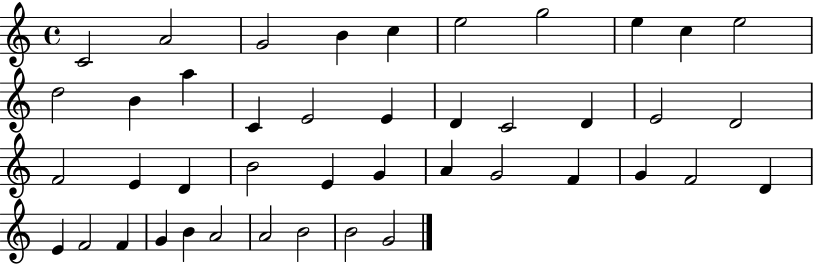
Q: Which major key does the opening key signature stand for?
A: C major